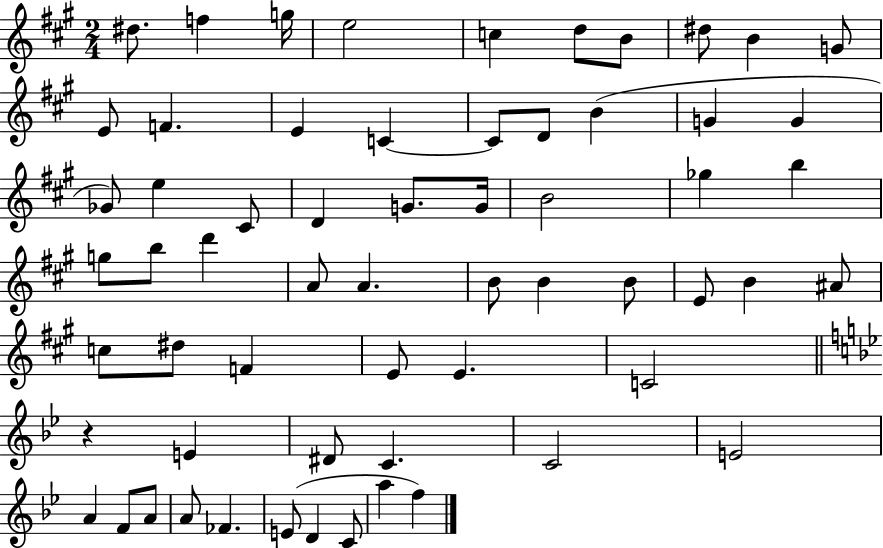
X:1
T:
M:2/4
L:1/8
K:A
^d3/2 =f2 =g/2 | e4 | =c2 d B | ^d B2 =G |
E =F3 | E2 =C2- | =C D (B2 | =G2 =G2 |
_G) e2 C | D2 =G3/2 =G/2 | B4 | _g2 b2 |
=g b d'2 | A A3 | B B2 B | E B2 ^A |
=c ^d =F2 | E E3 | =C4 ||
K:Bb
z2 =E2 | ^D C3 | C4 | =E4 |
A2 F A | A _F3 | (=E D2 C | a2 f2) |]